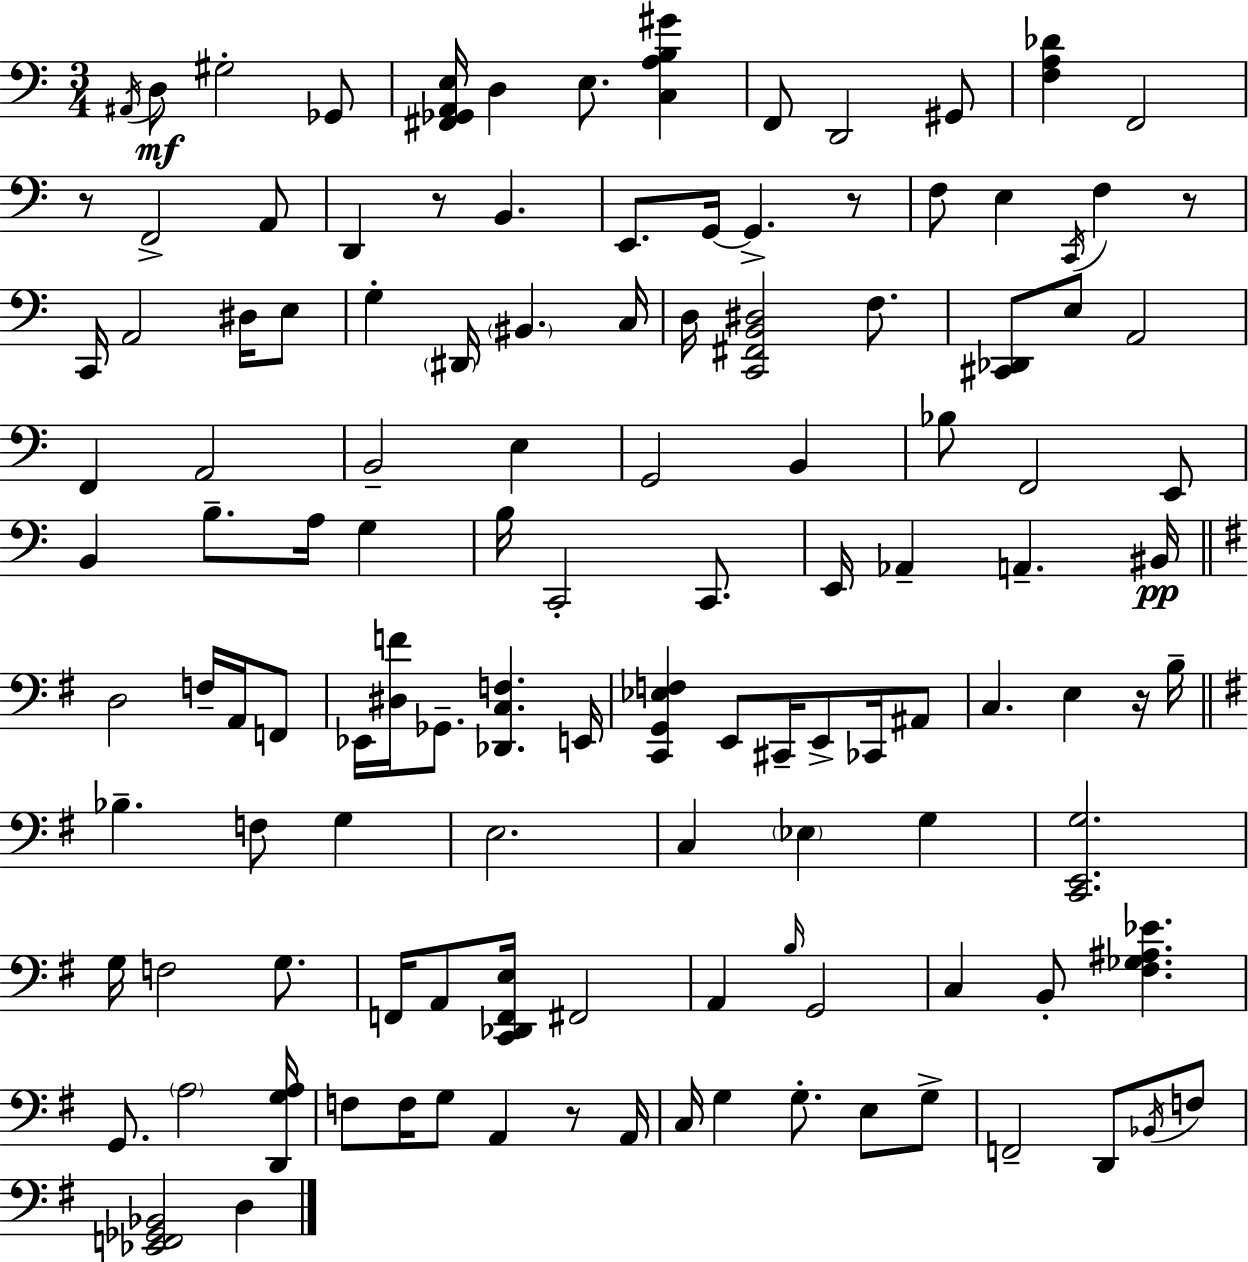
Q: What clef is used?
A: bass